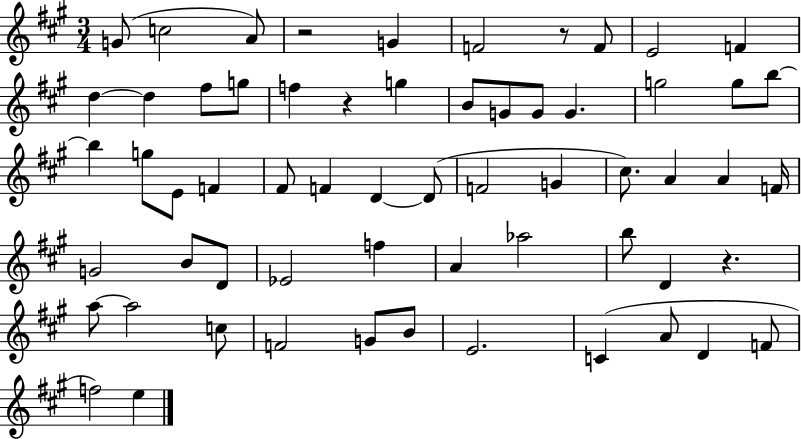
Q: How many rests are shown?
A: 4